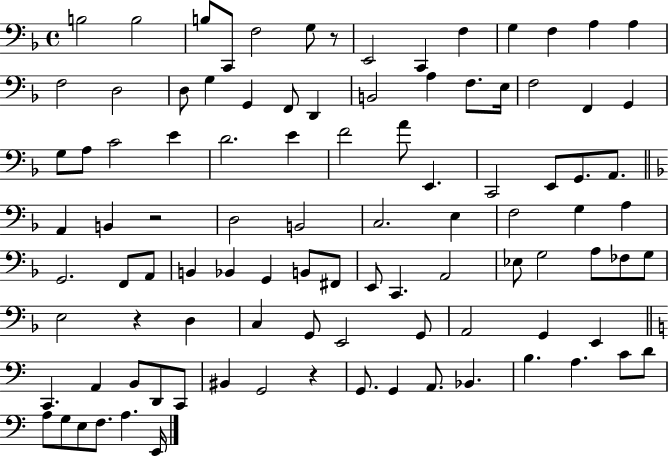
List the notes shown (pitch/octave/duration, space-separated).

B3/h B3/h B3/e C2/e F3/h G3/e R/e E2/h C2/q F3/q G3/q F3/q A3/q A3/q F3/h D3/h D3/e G3/q G2/q F2/e D2/q B2/h A3/q F3/e. E3/s F3/h F2/q G2/q G3/e A3/e C4/h E4/q D4/h. E4/q F4/h A4/e E2/q. C2/h E2/e G2/e. A2/e. A2/q B2/q R/h D3/h B2/h C3/h. E3/q F3/h G3/q A3/q G2/h. F2/e A2/e B2/q Bb2/q G2/q B2/e F#2/e E2/e C2/q. A2/h Eb3/e G3/h A3/e Fb3/e G3/e E3/h R/q D3/q C3/q G2/e E2/h G2/e A2/h G2/q E2/q C2/q. A2/q B2/e D2/e C2/e B#2/q G2/h R/q G2/e. G2/q A2/e. Bb2/q. B3/q. A3/q. C4/e D4/e A3/e G3/e E3/e F3/e. A3/q. E2/s